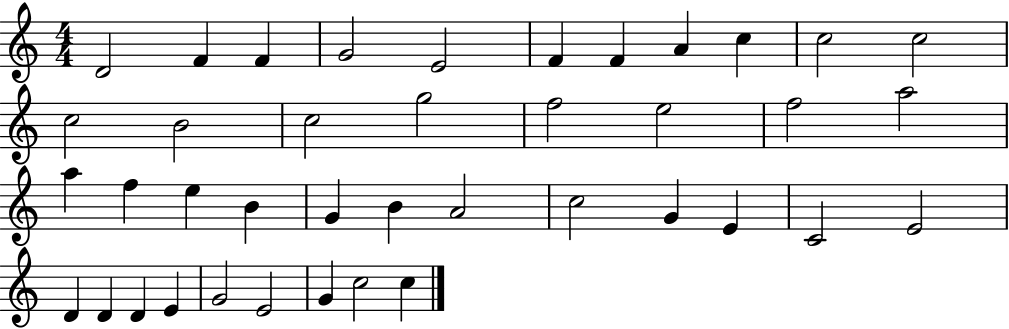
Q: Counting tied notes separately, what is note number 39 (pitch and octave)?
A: C5